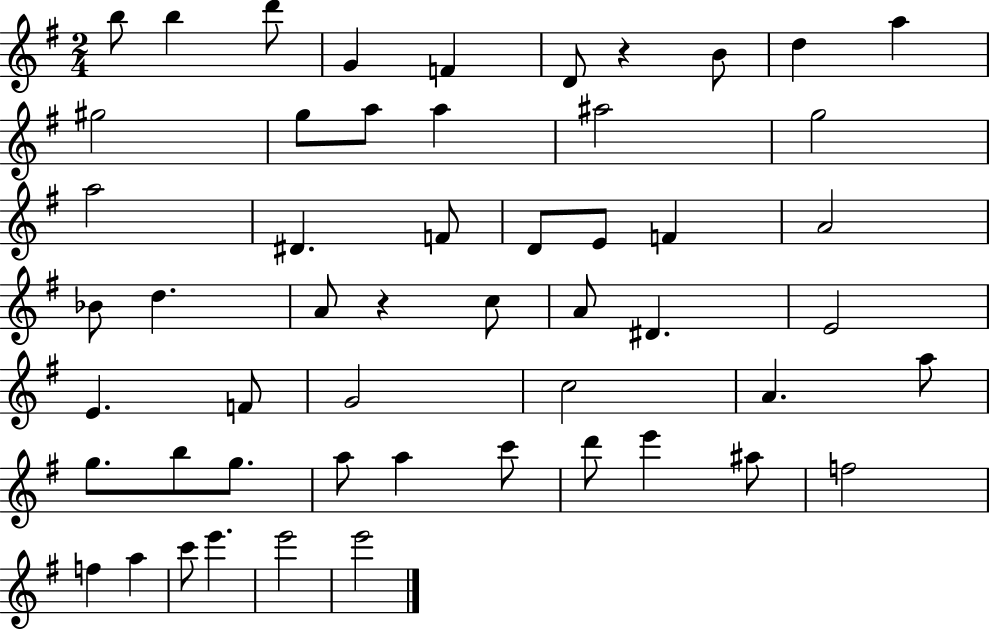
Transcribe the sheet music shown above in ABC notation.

X:1
T:
M:2/4
L:1/8
K:G
b b2 d' | G2 =F2 | D z2 B | d2 a2 |
^g4 | g a a2 | ^a4 | g4 |
a4 | ^D3 =F | D E =F2 | A4 |
_B d3 | A z2 c | A ^D3 | E4 |
E3 =F | G4 | c4 | A3 a |
g3/2 b g3/2 | a a2 c' | d' e'2 ^a | =f4 |
=f2 a2 | c' e'3 | e'4 | e'4 |]